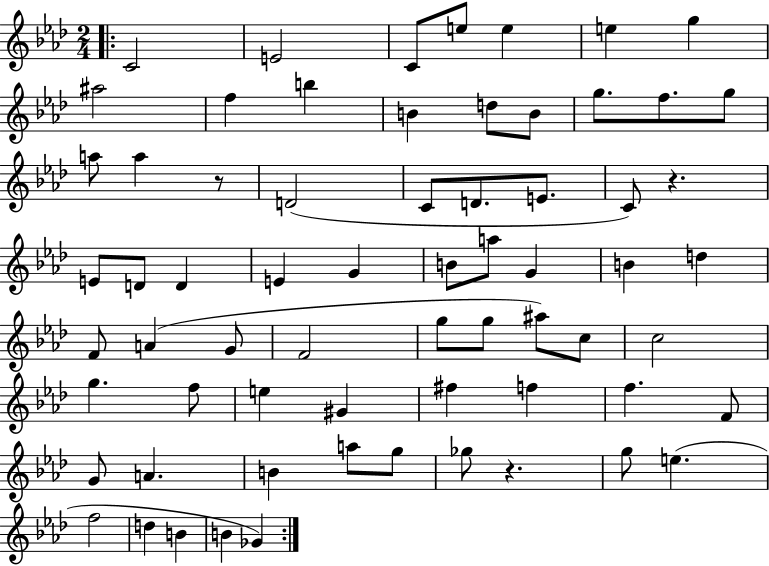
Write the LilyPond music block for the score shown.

{
  \clef treble
  \numericTimeSignature
  \time 2/4
  \key aes \major
  \repeat volta 2 { \bar ".|:" c'2 | e'2 | c'8 e''8 e''4 | e''4 g''4 | \break ais''2 | f''4 b''4 | b'4 d''8 b'8 | g''8. f''8. g''8 | \break a''8 a''4 r8 | d'2( | c'8 d'8. e'8. | c'8) r4. | \break e'8 d'8 d'4 | e'4 g'4 | b'8 a''8 g'4 | b'4 d''4 | \break f'8 a'4( g'8 | f'2 | g''8 g''8 ais''8) c''8 | c''2 | \break g''4. f''8 | e''4 gis'4 | fis''4 f''4 | f''4. f'8 | \break g'8 a'4. | b'4 a''8 g''8 | ges''8 r4. | g''8 e''4.( | \break f''2 | d''4 b'4 | b'4 ges'4) | }
}